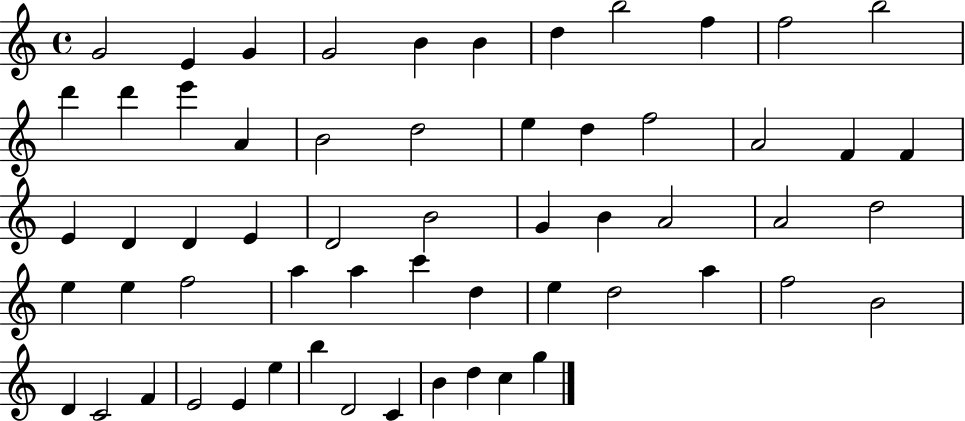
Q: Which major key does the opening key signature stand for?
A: C major